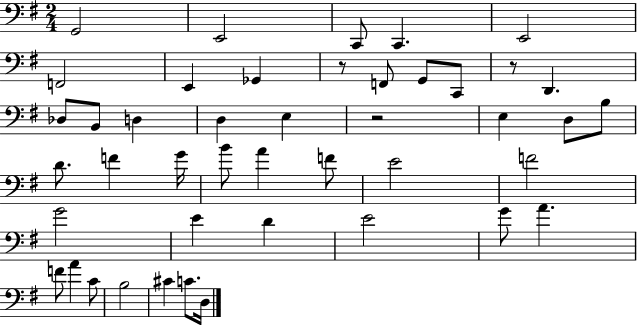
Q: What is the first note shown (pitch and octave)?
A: G2